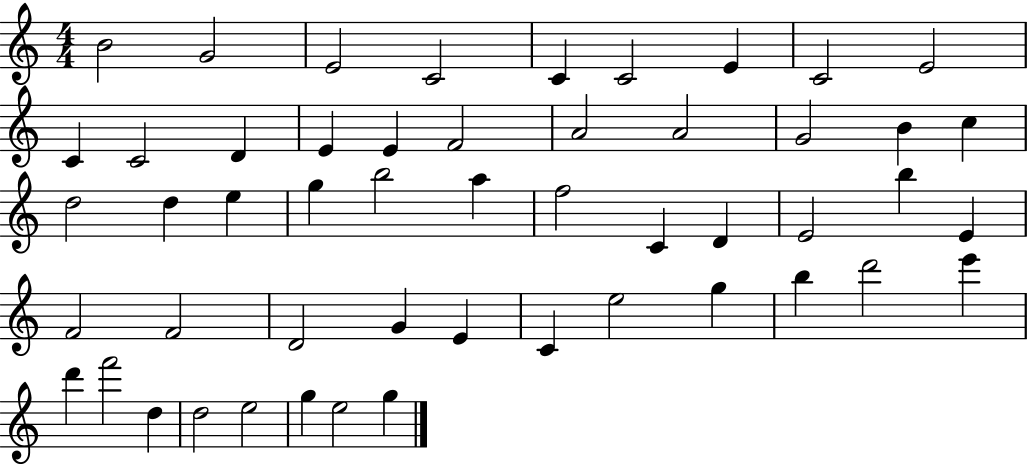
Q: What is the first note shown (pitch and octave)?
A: B4